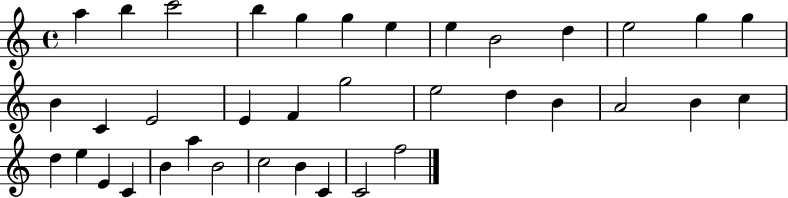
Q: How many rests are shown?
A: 0